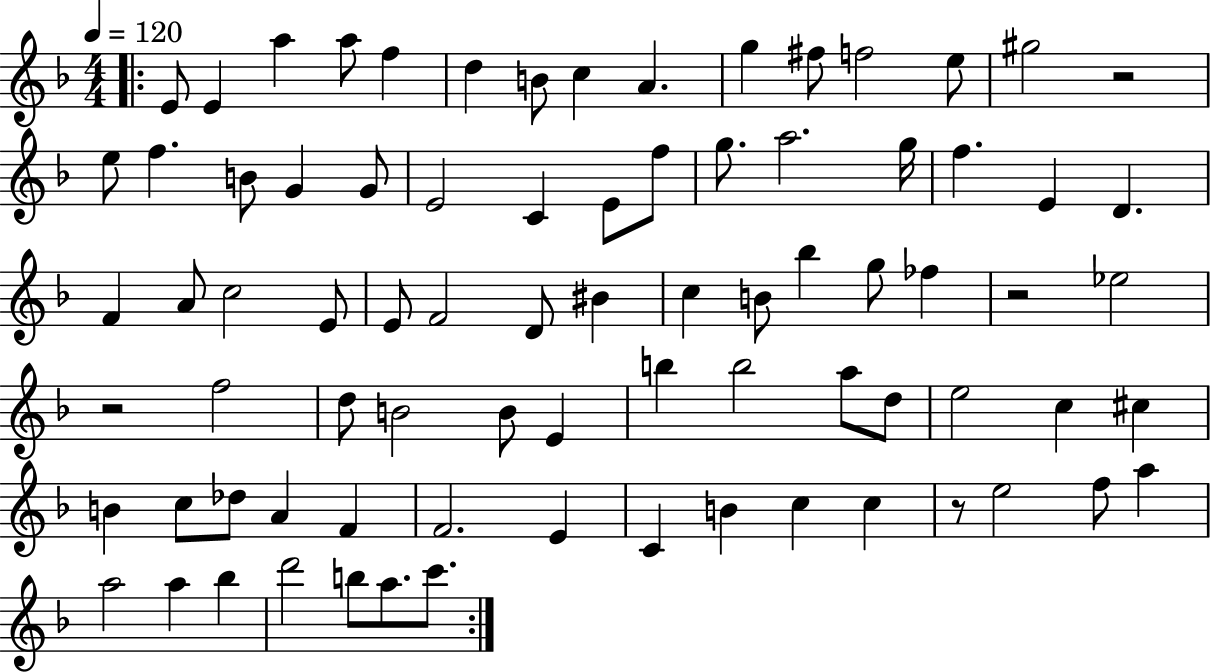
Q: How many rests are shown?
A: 4